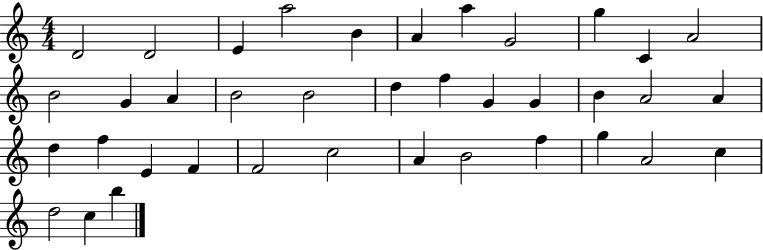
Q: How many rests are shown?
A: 0